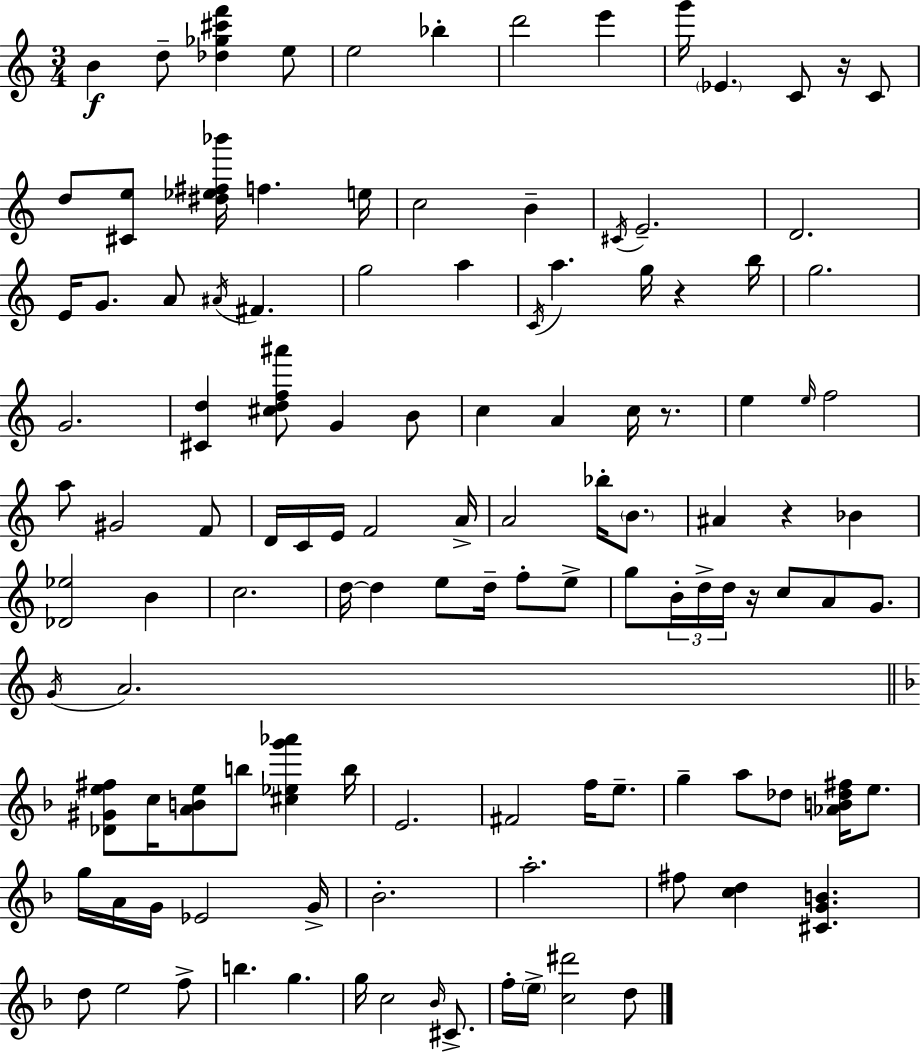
B4/q D5/e [Db5,Gb5,C#6,F6]/q E5/e E5/h Bb5/q D6/h E6/q G6/s Eb4/q. C4/e R/s C4/e D5/e [C#4,E5]/e [D#5,Eb5,F#5,Bb6]/s F5/q. E5/s C5/h B4/q {C#4/s} E4/h. D4/h. E4/s G4/e. A4/e {A#4/s} F#4/q. G5/h A5/q {C4/s} A5/q. G5/s R/q B5/s G5/h. G4/h. [C#4,D5]/q [C#5,D5,F5,A#6]/e G4/q B4/e C5/q A4/q C5/s R/e. E5/q {E5/s} F5/h A5/e G#4/h F4/e D4/s C4/s E4/s F4/h A4/s A4/h Bb5/s B4/e. A#4/q R/q Bb4/q [Db4,Eb5]/h B4/q C5/h. D5/s D5/q E5/e D5/s F5/e E5/e G5/e 3(B4/s D5/s D5/s) R/s C5/e A4/e G4/e. {G4/s} A4/h. [Db4,G#4,E5,F#5]/e C5/s [A4,B4,E5]/e B5/e [C#5,Eb5,G6,Ab6]/q B5/s E4/h. F#4/h F5/s E5/e. G5/q A5/e Db5/e [Ab4,B4,Db5,F#5]/s E5/e. G5/s A4/s G4/s Eb4/h G4/s Bb4/h. A5/h. F#5/e [C5,D5]/q [C#4,G4,B4]/q. D5/e E5/h F5/e B5/q. G5/q. G5/s C5/h {Bb4/s} C#4/e. F5/s E5/s [C5,D#6]/h D5/e